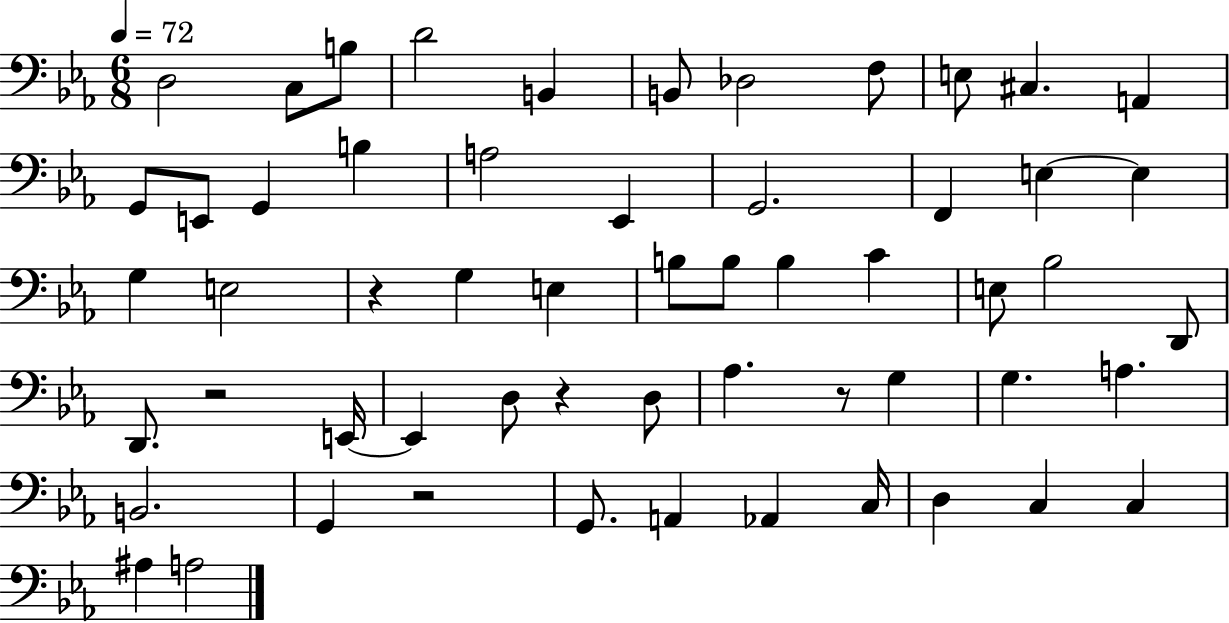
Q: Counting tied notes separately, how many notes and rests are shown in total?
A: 57